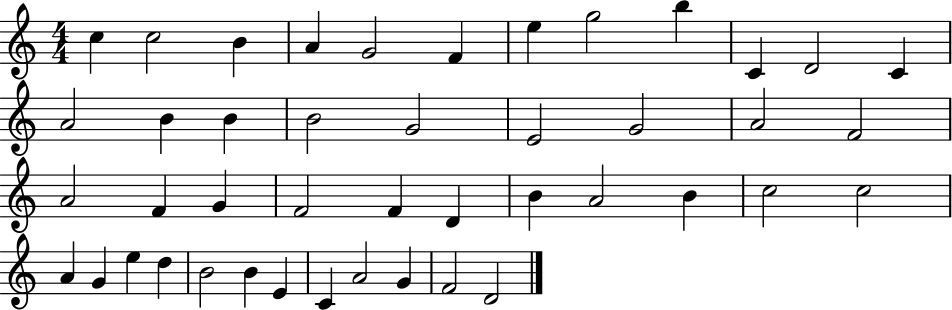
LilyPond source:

{
  \clef treble
  \numericTimeSignature
  \time 4/4
  \key c \major
  c''4 c''2 b'4 | a'4 g'2 f'4 | e''4 g''2 b''4 | c'4 d'2 c'4 | \break a'2 b'4 b'4 | b'2 g'2 | e'2 g'2 | a'2 f'2 | \break a'2 f'4 g'4 | f'2 f'4 d'4 | b'4 a'2 b'4 | c''2 c''2 | \break a'4 g'4 e''4 d''4 | b'2 b'4 e'4 | c'4 a'2 g'4 | f'2 d'2 | \break \bar "|."
}